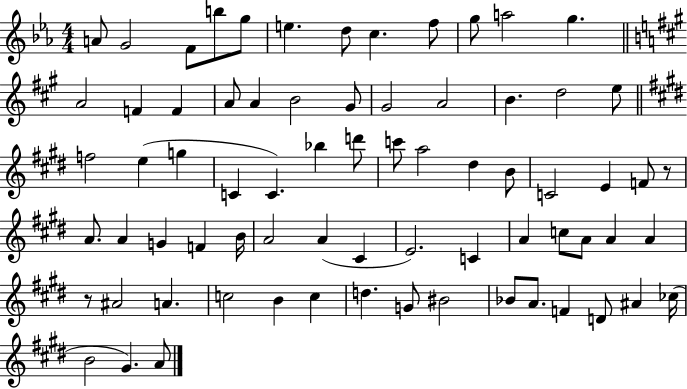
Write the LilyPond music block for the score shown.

{
  \clef treble
  \numericTimeSignature
  \time 4/4
  \key ees \major
  a'8 g'2 f'8 b''8 g''8 | e''4. d''8 c''4. f''8 | g''8 a''2 g''4. | \bar "||" \break \key a \major a'2 f'4 f'4 | a'8 a'4 b'2 gis'8 | gis'2 a'2 | b'4. d''2 e''8 | \break \bar "||" \break \key e \major f''2 e''4( g''4 | c'4 c'4.) bes''4 d'''8 | c'''8 a''2 dis''4 b'8 | c'2 e'4 f'8 r8 | \break a'8. a'4 g'4 f'4 b'16 | a'2 a'4( cis'4 | e'2.) c'4 | a'4 c''8 a'8 a'4 a'4 | \break r8 ais'2 a'4. | c''2 b'4 c''4 | d''4. g'8 bis'2 | bes'8 a'8. f'4 d'8 ais'4 ces''16( | \break b'2 gis'4.) a'8 | \bar "|."
}